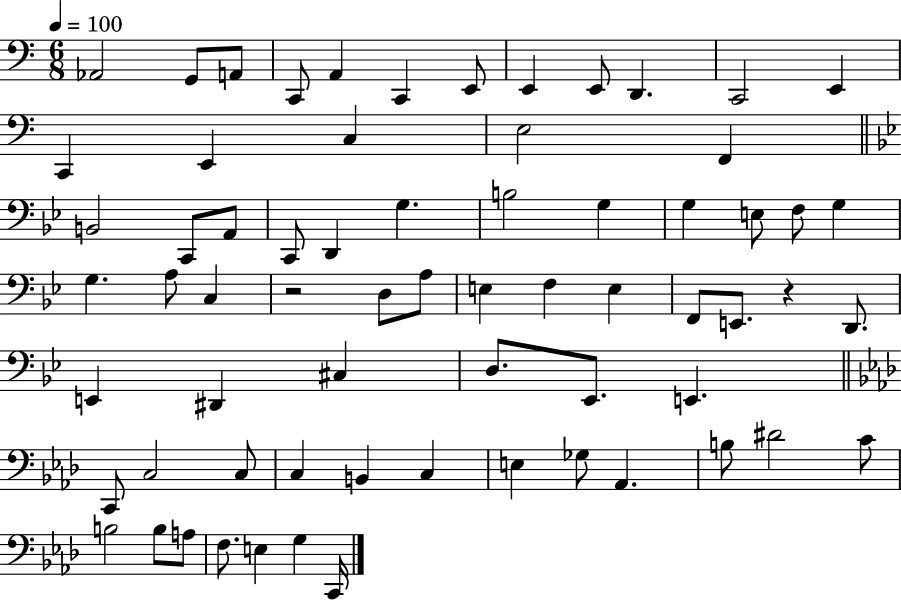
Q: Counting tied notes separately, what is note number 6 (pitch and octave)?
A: C2